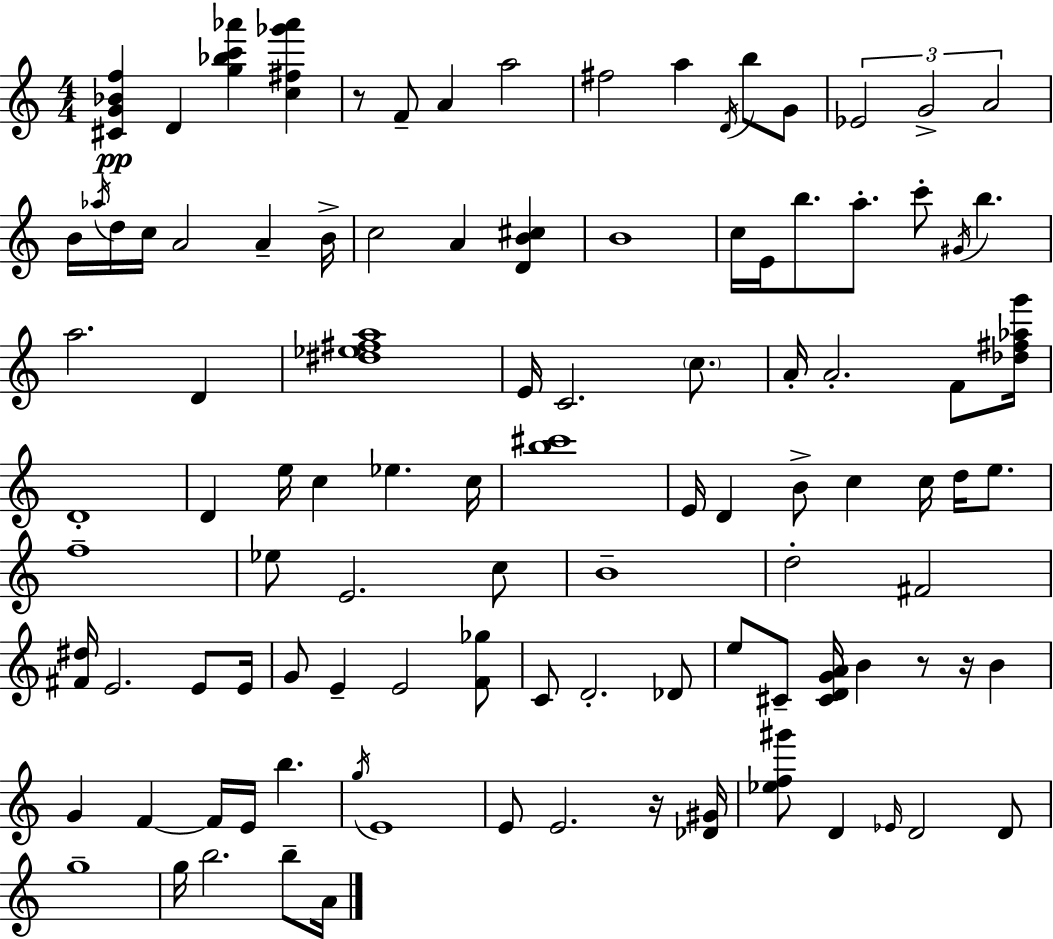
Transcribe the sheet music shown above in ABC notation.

X:1
T:
M:4/4
L:1/8
K:Am
!pp![^CG_Bf]2 D2 [g_b=c'_a']2 [=c^f_g'_a']2 | z !tenuto!F A2 a4 | ^f4 a2 {/D/2} b G | (3_E4 !accent!G4 A4 |
B/2 {/_a/2} d/2 c/2 =A4 !tenuto!=A2 !accent!B/2 | c4 A2 [DB^c]2 | B8 | c/2 E/2 b3/2 .a3/2 .c' {/^G/2} b3 |
a6 D2 | [^d_e^fa]8 | E/2 C6 c3/2 | .A/2 .A6 F [_d^f_ag']/2 |
.D8 | D2 e/2 c2 _e3 c/2 | [b^c']8 | E/2 D2 !accent!B c2 c/2 d/2 e3/2 |
!tenuto!f8 | _e =E6 c | !tenuto!B8 | .d4 ^F4 |
[^F^d]/2 E6 E E/2 | G !tenuto!E2 E4 [F_g] | C .D6 _D | e !tenuto!^C [^CDGA]/2 B2 z z/2 B2 |
G2 F2- F/2 E/2 b3 | {/g/2} E8 | E E6 z/2 [_D^G]/2 | [_ef^g'] D2 {_E/2} D4 D |
!tenuto!g8 | g/2 b6 !tenuto!b A/2 |]